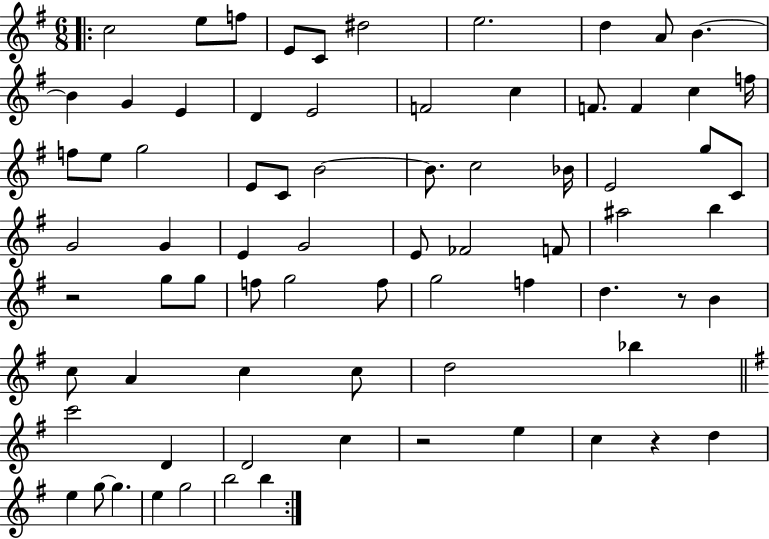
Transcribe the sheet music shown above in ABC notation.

X:1
T:
M:6/8
L:1/8
K:G
|: c4 e =f | E C ^d4 | e6 | d2 A B3- |
B2 G2 E2 | D2 E4 | =F4 c2 | =F3/2 =F2 c2 =f/2 |
=f e g4 | E C B4- | B3/2 c4 _B/2 | E4 g C |
G4 G2 | E2 G4 | E _F4 =F | ^a4 b2 |
z4 g g | =f g4 =f | g4 =f2 | d3 z B2 |
c A2 c2 c | d4 _b2 ||
K:Em
c'4 D2 | D4 c2 | z4 e2 | c2 z2 d2 |
e2 g- g3 | e2 g4 | b4 b2 :|